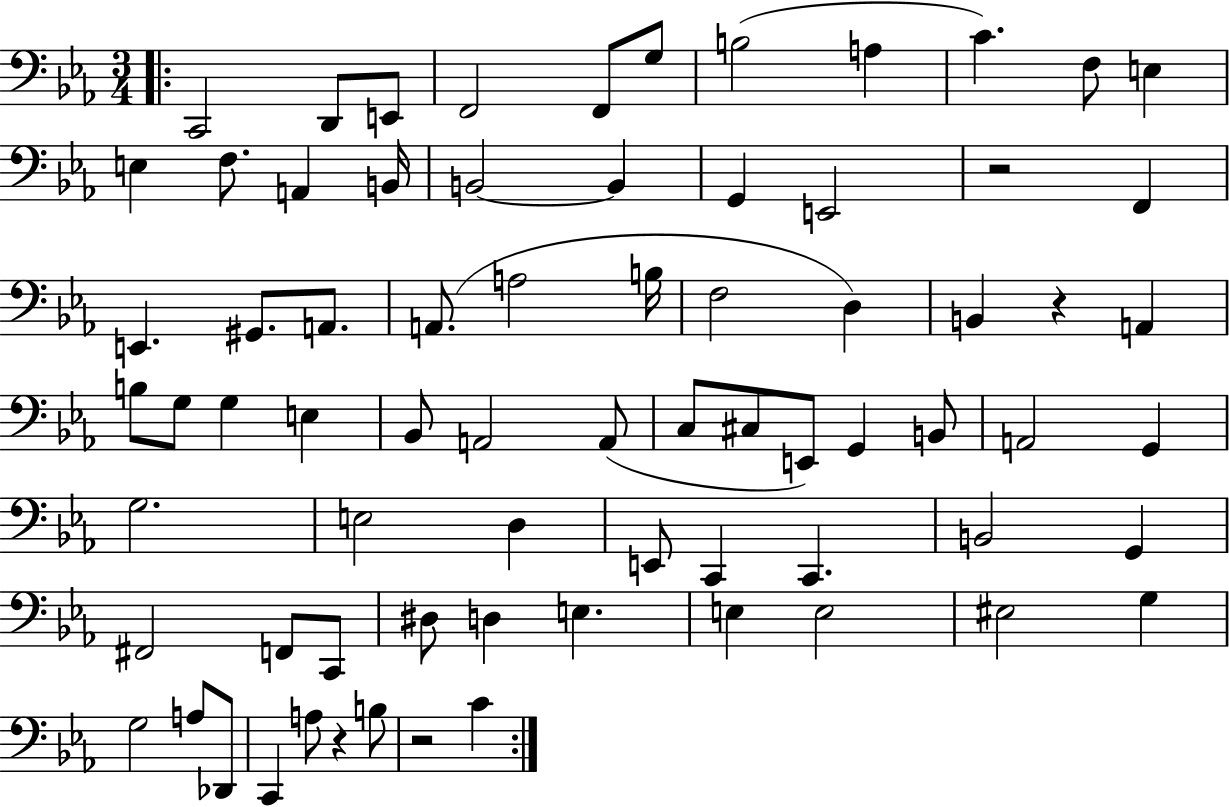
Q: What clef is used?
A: bass